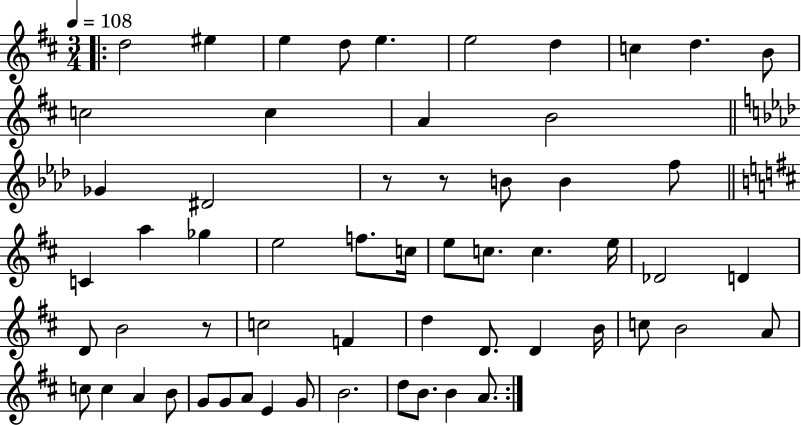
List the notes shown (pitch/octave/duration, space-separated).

D5/h E#5/q E5/q D5/e E5/q. E5/h D5/q C5/q D5/q. B4/e C5/h C5/q A4/q B4/h Gb4/q D#4/h R/e R/e B4/e B4/q F5/e C4/q A5/q Gb5/q E5/h F5/e. C5/s E5/e C5/e. C5/q. E5/s Db4/h D4/q D4/e B4/h R/e C5/h F4/q D5/q D4/e. D4/q B4/s C5/e B4/h A4/e C5/e C5/q A4/q B4/e G4/e G4/e A4/e E4/q G4/e B4/h. D5/e B4/e. B4/q A4/e.